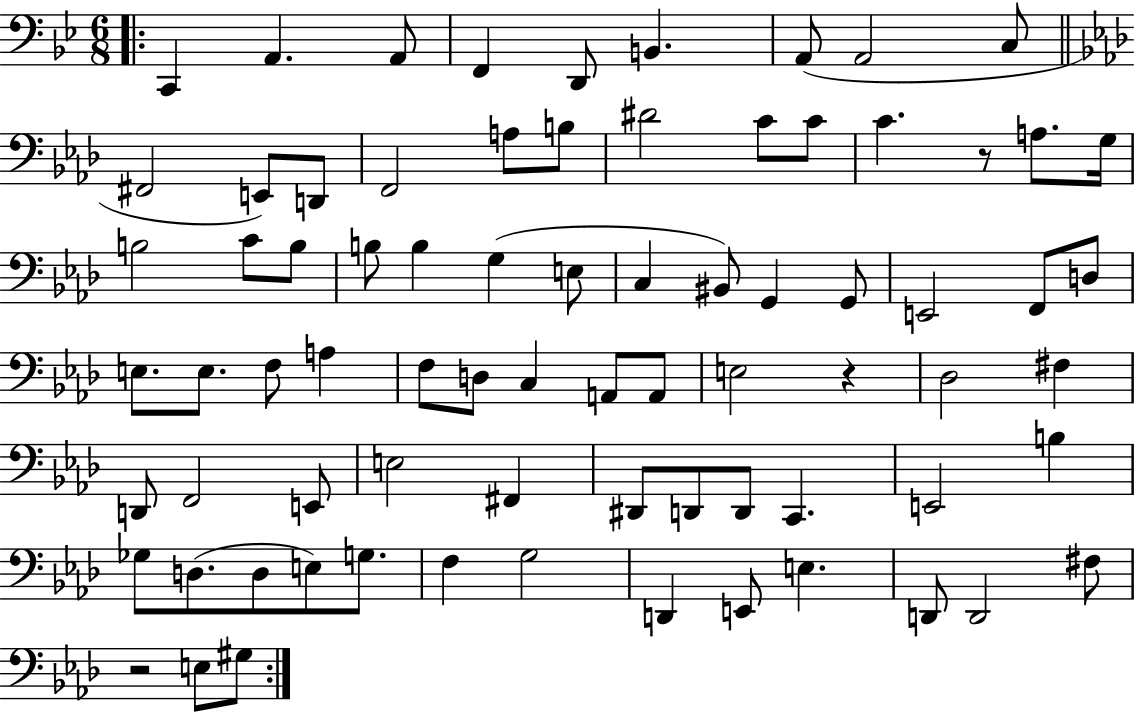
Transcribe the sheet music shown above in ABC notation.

X:1
T:
M:6/8
L:1/8
K:Bb clef=bass
|: C,,2 A,,3 A,, | F,,2 D,, =B,,3 | (A,, A,,4 C, ||
K:Fm clef=bass
^F,,4 =E,,) =D,, | F,,4 =A, =B, | ^D4 C C | C3 z =A,3/2 G,/2 |
=B,4 C =B, | =B, =B,2 (G,2 =E, | C,2 ^B,,) G,,2 G,, | =E,,4 F,, =D, |
=E,3/2 =E,3/2 F, =A,2 | F, =D, C,2 =A,, =A,, | =E,4 z2 | D,4 ^F,2 |
=D,, F,,4 =E,, | =E,4 ^F,,2 | ^D,, =D,, =D,, C,,3 | =E,,4 =B,2 |
_G, (=D,3/2 =D, =E,) =G,3/2 | F,2 G,4 | =D,,2 =E,, =E,3 | =D,, =D,,4 ^F, |
z4 =E, ^G, :|